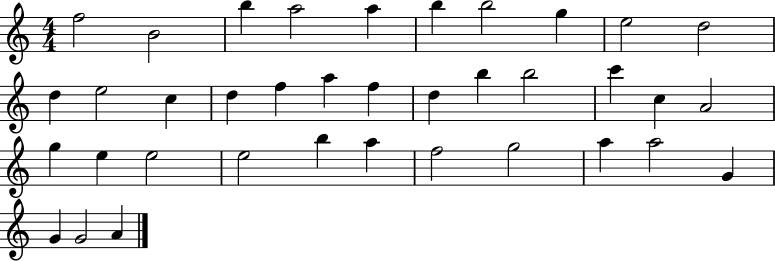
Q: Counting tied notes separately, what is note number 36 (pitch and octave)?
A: G4